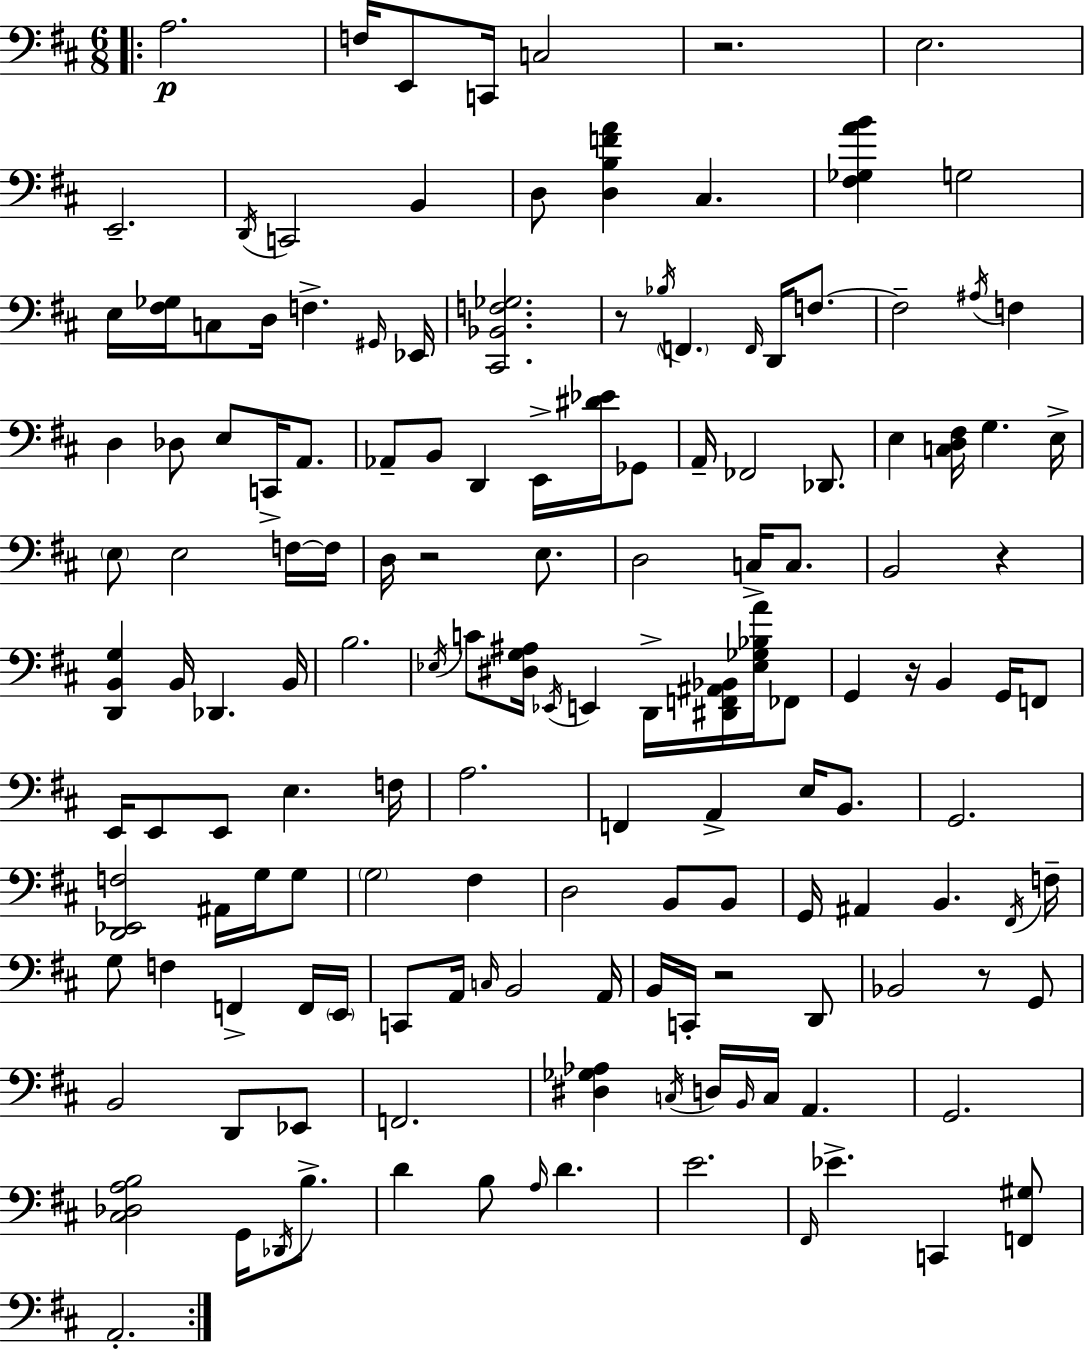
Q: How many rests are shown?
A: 7